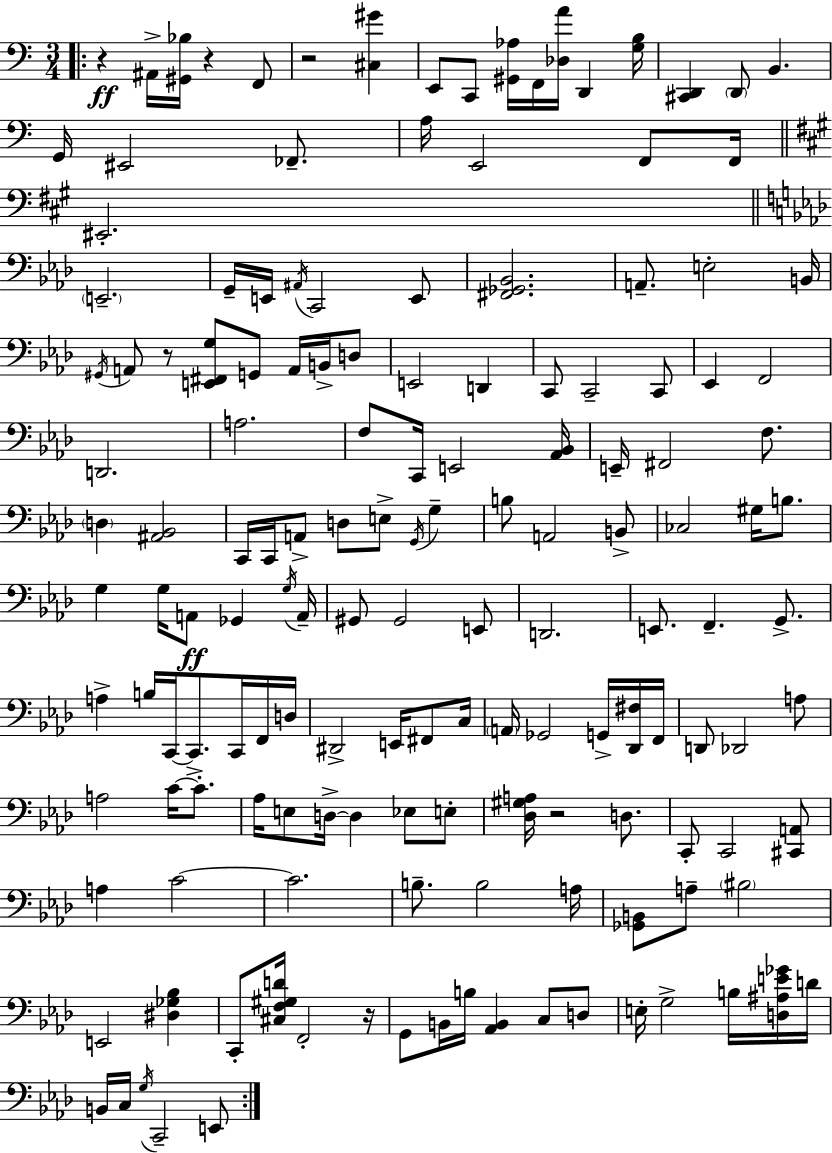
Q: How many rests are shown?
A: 6